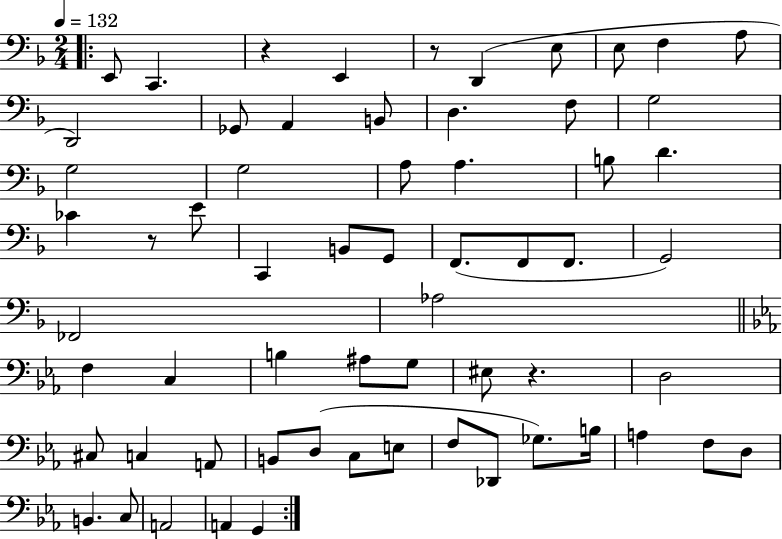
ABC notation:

X:1
T:
M:2/4
L:1/8
Q:1/4=132
K:F clef=bass
|: E,, C,,3 | z2 E,,2 | z (D,,2 E, | E, F,2 A, |
D,,4) | _G,, A,,2 =B,, | D,3 F, | G,4 |
G,4 | G,4 | A, A,3 | =B, D3 |
_C2 z E | C,,2 =B,, G,, | (F,,3/2 F,, F,,3/2 | G,,4) |
_F,,4 | _A,4 ||
K:Eb clef=bass
F,2 C,2 | =B,2 ^A, G, | ^E, z3 | D,4 |
^C, =C,2 =A,, | =B,, (D, C, =E, | F, _D,, _G,3/2) =B,/2 | =A,2 F, D, |
=B,,3 C, | =A,,4 | =A,,2 G,,2 :|